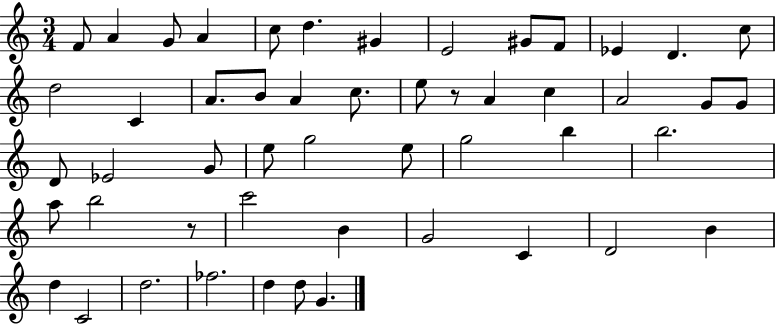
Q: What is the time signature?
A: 3/4